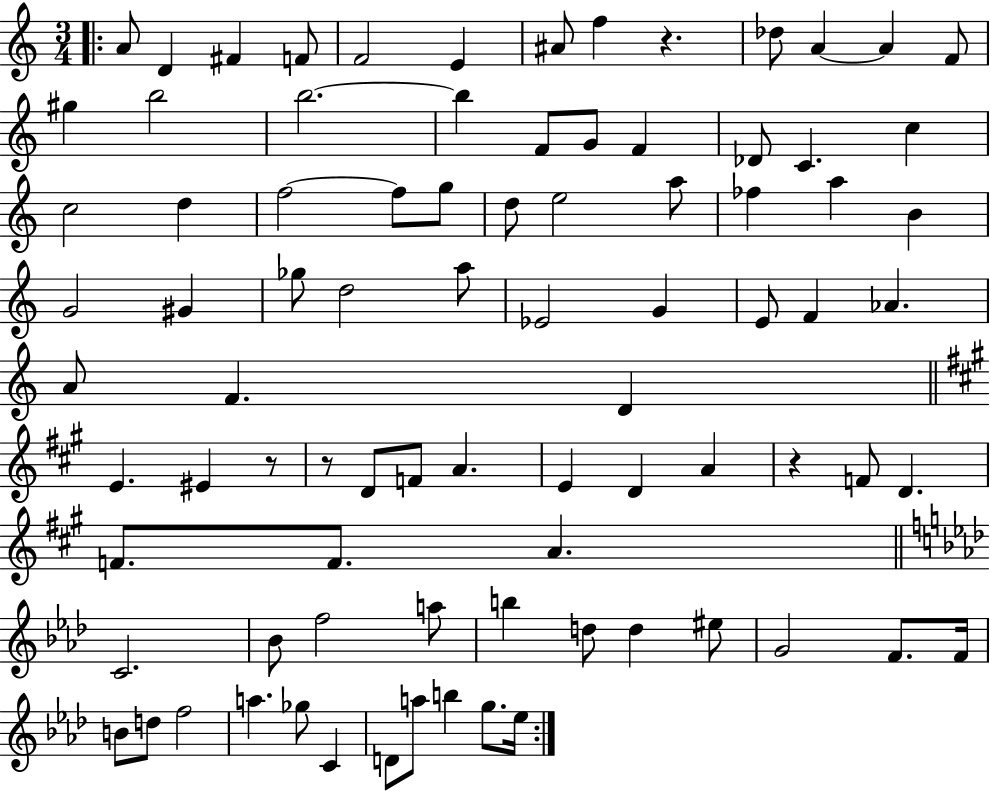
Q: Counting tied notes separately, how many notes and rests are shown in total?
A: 85